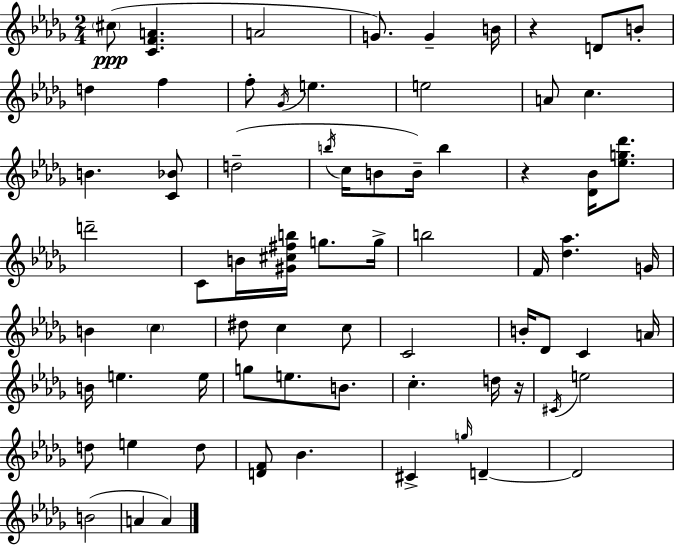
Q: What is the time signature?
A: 2/4